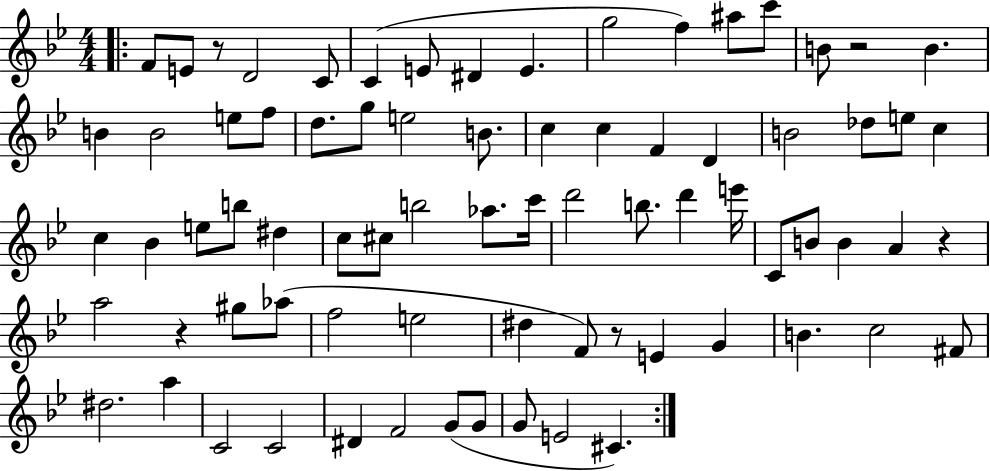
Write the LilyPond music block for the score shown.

{
  \clef treble
  \numericTimeSignature
  \time 4/4
  \key bes \major
  \repeat volta 2 { \bar ".|:" f'8 e'8 r8 d'2 c'8 | c'4( e'8 dis'4 e'4. | g''2 f''4) ais''8 c'''8 | b'8 r2 b'4. | \break b'4 b'2 e''8 f''8 | d''8. g''8 e''2 b'8. | c''4 c''4 f'4 d'4 | b'2 des''8 e''8 c''4 | \break c''4 bes'4 e''8 b''8 dis''4 | c''8 cis''8 b''2 aes''8. c'''16 | d'''2 b''8. d'''4 e'''16 | c'8 b'8 b'4 a'4 r4 | \break a''2 r4 gis''8 aes''8( | f''2 e''2 | dis''4 f'8) r8 e'4 g'4 | b'4. c''2 fis'8 | \break dis''2. a''4 | c'2 c'2 | dis'4 f'2 g'8( g'8 | g'8 e'2 cis'4.) | \break }
}